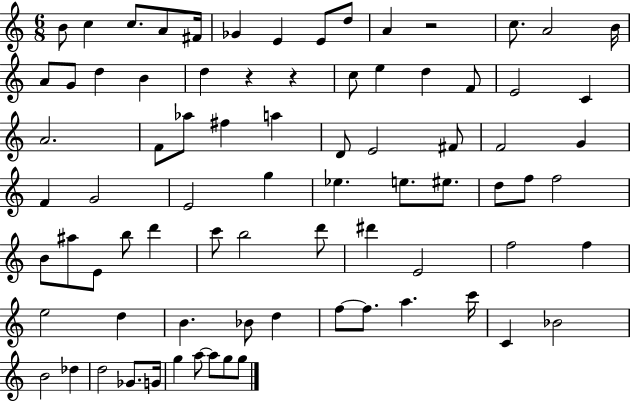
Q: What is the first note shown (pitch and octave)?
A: B4